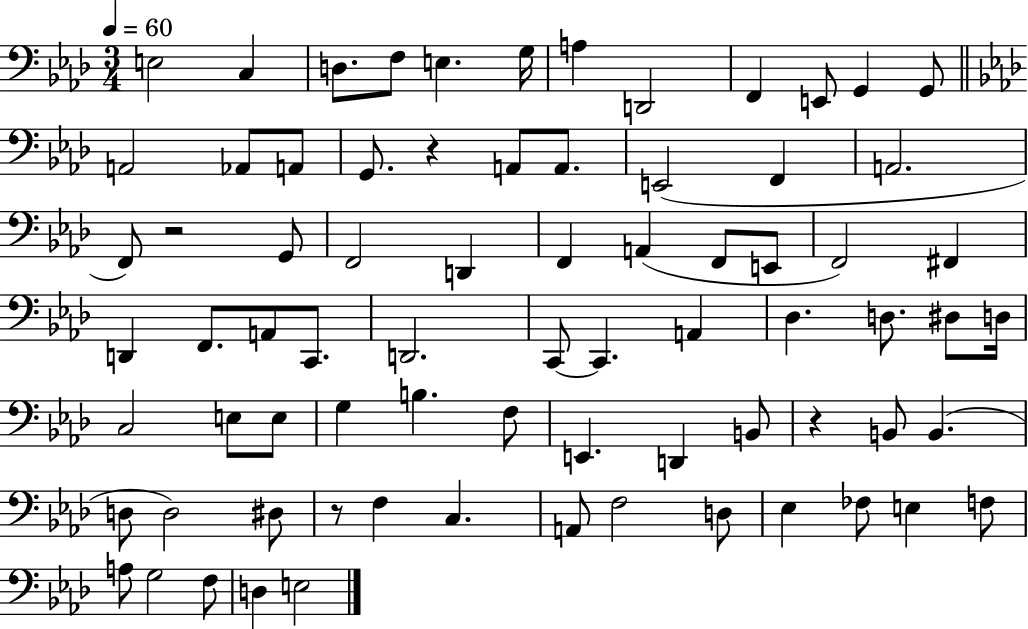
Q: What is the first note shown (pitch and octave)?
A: E3